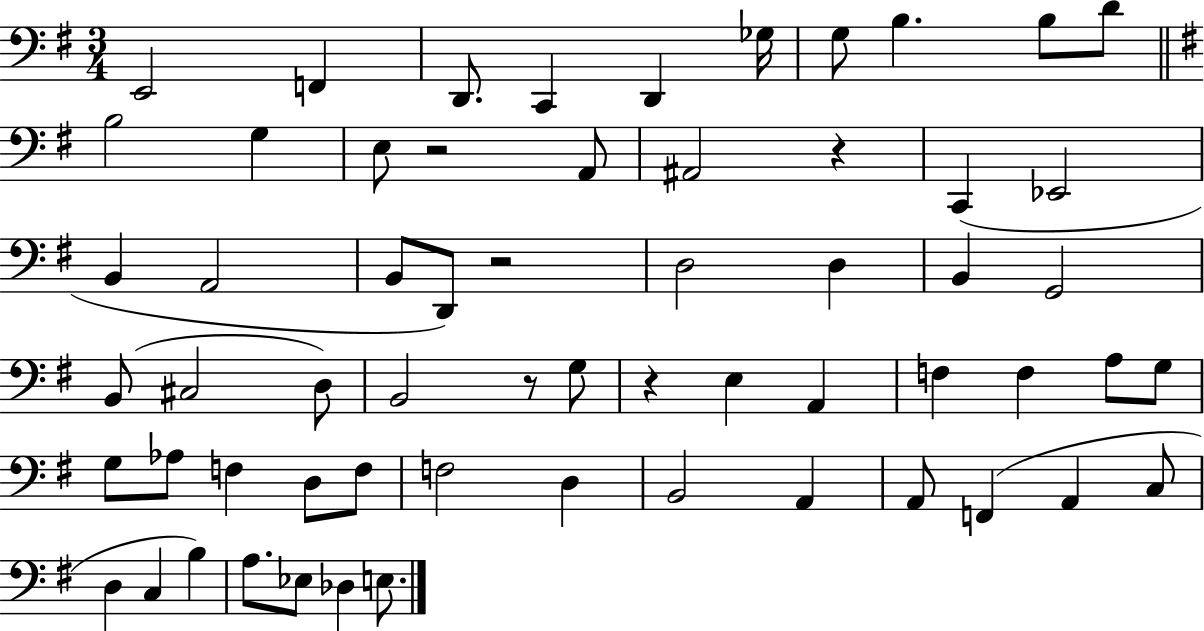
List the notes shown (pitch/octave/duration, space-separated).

E2/h F2/q D2/e. C2/q D2/q Gb3/s G3/e B3/q. B3/e D4/e B3/h G3/q E3/e R/h A2/e A#2/h R/q C2/q Eb2/h B2/q A2/h B2/e D2/e R/h D3/h D3/q B2/q G2/h B2/e C#3/h D3/e B2/h R/e G3/e R/q E3/q A2/q F3/q F3/q A3/e G3/e G3/e Ab3/e F3/q D3/e F3/e F3/h D3/q B2/h A2/q A2/e F2/q A2/q C3/e D3/q C3/q B3/q A3/e. Eb3/e Db3/q E3/e.